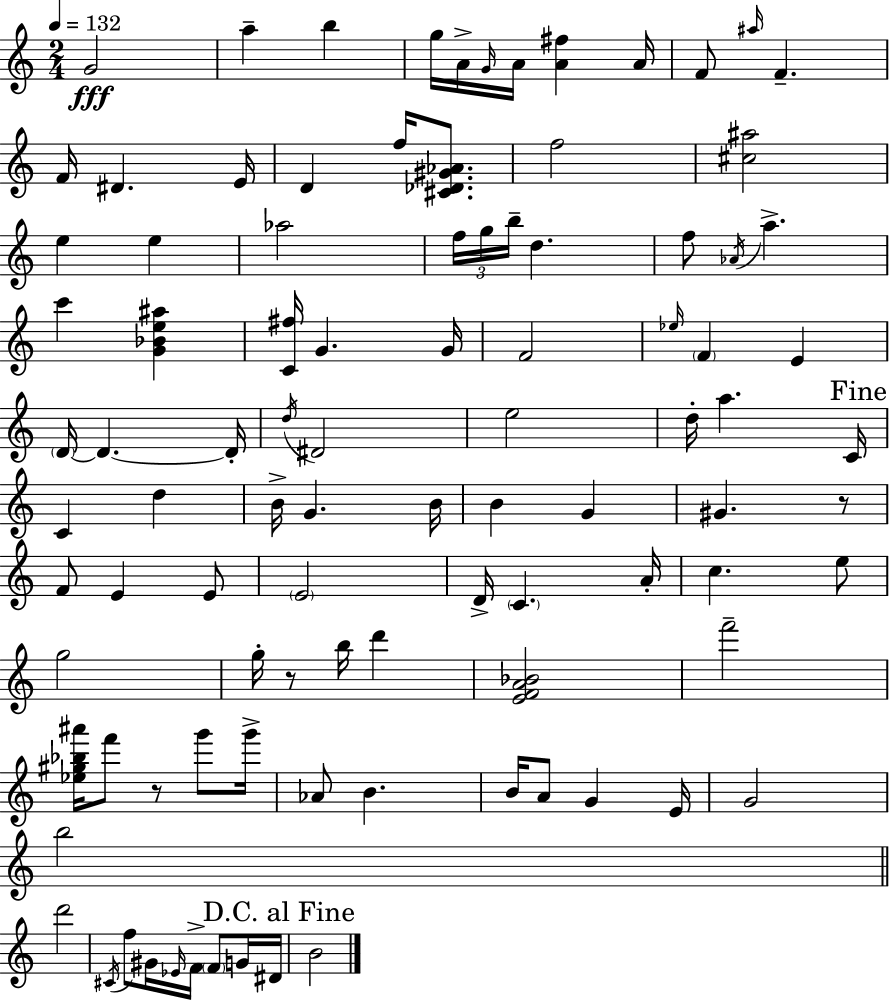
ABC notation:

X:1
T:
M:2/4
L:1/8
Q:1/4=132
K:Am
!fff!G4 | !tenuto!a2 b2 | g/2 !accent!A/2 {G/2} A/2 [A^f]2 A/2 | F {^a/2} !tenuto!F3 |
F/2 ^D3 E/2 | D2 f/2 [^C_D^G_A]3/2 | f4 | [^c^a]4 |
e2 e2 | _a4 | (3f/2 g/2 !tenuto!b/2 d3 | f {/_A/2} !accent!=a3 |
c'2 [G_Be^a]2 | [C^f]/2 G3 G/2 | F4 | {_e/2} F2 =E2 |
D/2- D3- .D/2 | {/d/2} ^D4 | e4 | .d/2 a3 C/2 "^Fine"|
C2 d2 | !accent!B/2 G3 B/2 | B2 G2 | ^G3 z |
F E2 E | E4 | !accent!D/2 C3 .A/2 | c3 e |
g4 | .g/2 z b/2 d'2 | [EFA_B]4 | !tenuto!f'4 |
[_e^g_b^a']/2 f' z =g' !accent!=g'/2 | _A B3 | B/2 A G2 E/2 | G4 |
b4 ||
K:C
d'4 | {/^C/2} f ^G/2 {_E/2} !accent!F/2 F =G/2 ^D/2 | B4 "^D.C. al Fine"|]